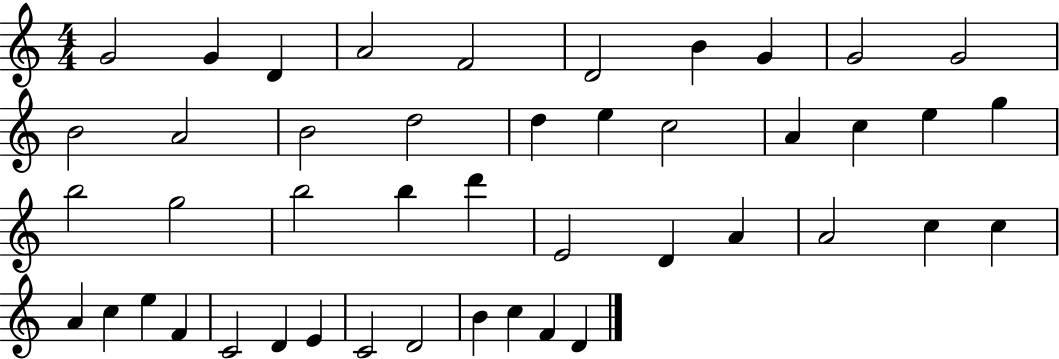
{
  \clef treble
  \numericTimeSignature
  \time 4/4
  \key c \major
  g'2 g'4 d'4 | a'2 f'2 | d'2 b'4 g'4 | g'2 g'2 | \break b'2 a'2 | b'2 d''2 | d''4 e''4 c''2 | a'4 c''4 e''4 g''4 | \break b''2 g''2 | b''2 b''4 d'''4 | e'2 d'4 a'4 | a'2 c''4 c''4 | \break a'4 c''4 e''4 f'4 | c'2 d'4 e'4 | c'2 d'2 | b'4 c''4 f'4 d'4 | \break \bar "|."
}